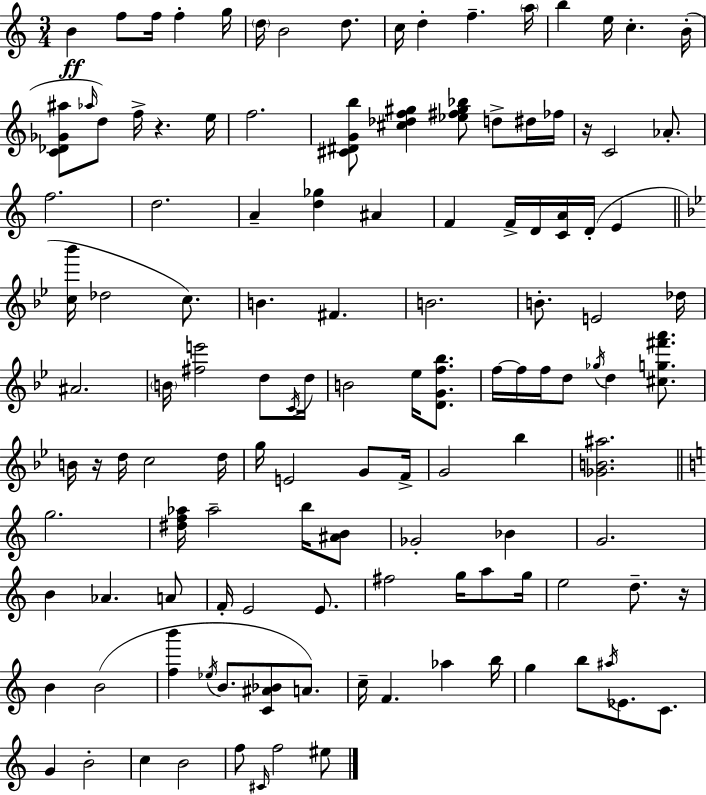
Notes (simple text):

B4/q F5/e F5/s F5/q G5/s D5/s B4/h D5/e. C5/s D5/q F5/q. A5/s B5/q E5/s C5/q. B4/s [C4,Db4,Gb4,A#5]/e {Ab5/s} D5/e F5/s R/q. E5/s F5/h. [C#4,D#4,G4,B5]/e [C#5,Db5,F5,G#5]/q [Eb5,F#5,G#5,Bb5]/e D5/e D#5/s Fb5/s R/s C4/h Ab4/e. F5/h. D5/h. A4/q [D5,Gb5]/q A#4/q F4/q F4/s D4/s [C4,A4]/s D4/s E4/q [C5,Bb6]/s Db5/h C5/e. B4/q. F#4/q. B4/h. B4/e. E4/h Db5/s A#4/h. B4/s [F#5,E6]/h D5/e {C4/s} D5/s B4/h Eb5/s [D4,G4,F5,Bb5]/e. F5/s F5/s F5/s D5/e {Gb5/s} D5/q [C#5,G5,F#6,A6]/e. B4/s R/s D5/s C5/h D5/s G5/s E4/h G4/e F4/s G4/h Bb5/q [Gb4,B4,A#5]/h. G5/h. [D#5,F5,Ab5]/s Ab5/h B5/s [A#4,B4]/e Gb4/h Bb4/q G4/h. B4/q Ab4/q. A4/e F4/s E4/h E4/e. F#5/h G5/s A5/e G5/s E5/h D5/e. R/s B4/q B4/h [F5,B6]/q {Eb5/s} B4/e. [C4,A#4,Bb4]/e A4/e. C5/s F4/q. Ab5/q B5/s G5/q B5/e {A#5/s} Eb4/e. C4/e. G4/q B4/h C5/q B4/h F5/e {C#4/s} F5/h E#5/e